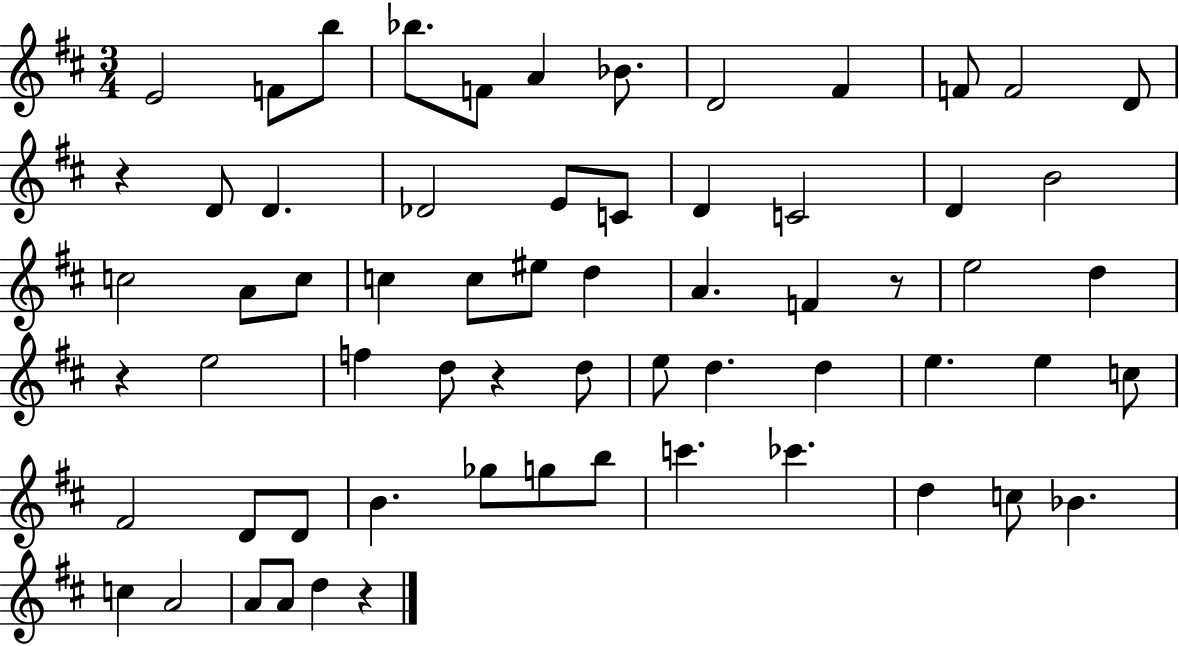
X:1
T:
M:3/4
L:1/8
K:D
E4 =F b | _b3/2 =F A2 _B3/2 | D4 F2 | =F =F4 D |
z2 D D3 | _D4 E =C | D2 =C4 | D2 B4 |
=c4 A =c | =c2 =c ^e d2 | A3 =F2 z | e4 d2 |
z2 e4 | =f2 d z2 d | e d3 d2 | e3 e2 =c |
F4 D D | B3 _g =g b | =c'3 _c'3 | d2 =c _B3 |
=c2 A4 | A A d2 z2 |]